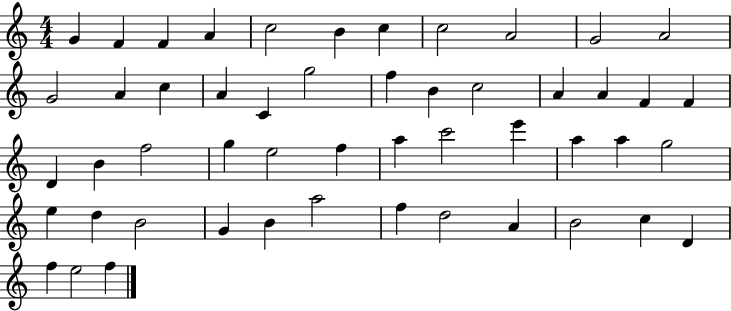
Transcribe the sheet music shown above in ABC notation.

X:1
T:
M:4/4
L:1/8
K:C
G2 F2 F2 A2 | c4 B2 c2 | c4 A4 | G4 A4 |
G4 A2 c2 | A2 C2 g4 | f2 B2 c4 | A2 A2 F2 F2 |
D2 B2 f4 | g2 e4 f2 | a2 c'4 e'2 | a2 a2 g4 |
e2 d2 B4 | G2 B2 a4 | f2 d4 A2 | B4 c2 D2 |
f2 e4 f2 |]